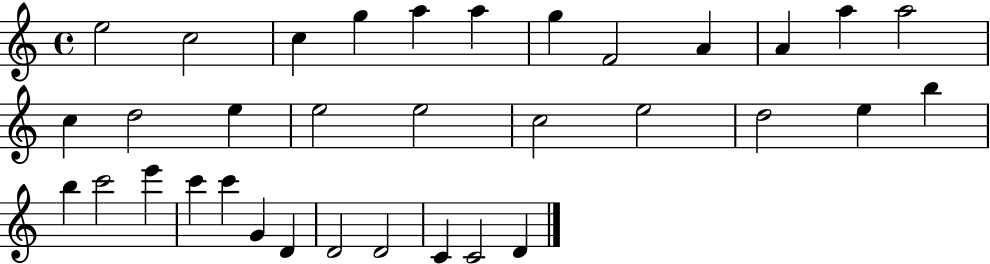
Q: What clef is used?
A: treble